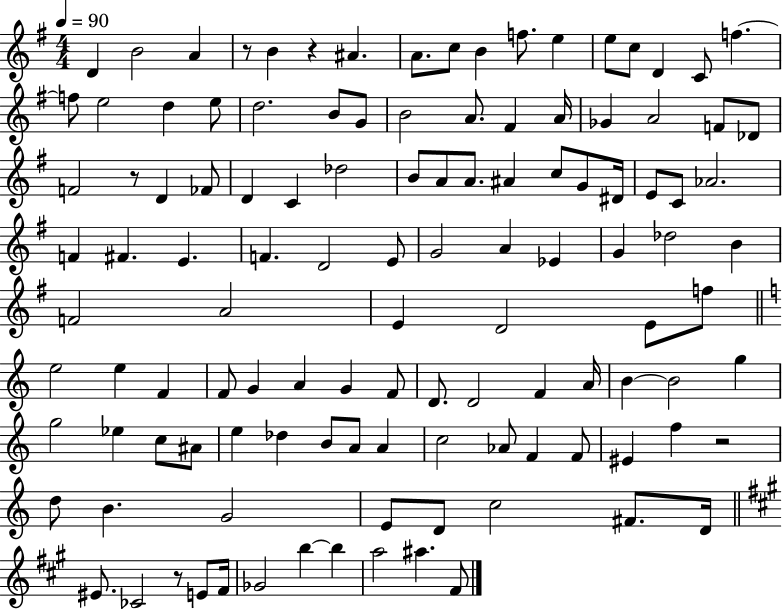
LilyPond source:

{
  \clef treble
  \numericTimeSignature
  \time 4/4
  \key g \major
  \tempo 4 = 90
  d'4 b'2 a'4 | r8 b'4 r4 ais'4. | a'8. c''8 b'4 f''8. e''4 | e''8 c''8 d'4 c'8 f''4.~ | \break f''8 e''2 d''4 e''8 | d''2. b'8 g'8 | b'2 a'8. fis'4 a'16 | ges'4 a'2 f'8 des'8 | \break f'2 r8 d'4 fes'8 | d'4 c'4 des''2 | b'8 a'8 a'8. ais'4 c''8 g'8 dis'16 | e'8 c'8 aes'2. | \break f'4 fis'4. e'4. | f'4. d'2 e'8 | g'2 a'4 ees'4 | g'4 des''2 b'4 | \break f'2 a'2 | e'4 d'2 e'8 f''8 | \bar "||" \break \key c \major e''2 e''4 f'4 | f'8 g'4 a'4 g'4 f'8 | d'8. d'2 f'4 a'16 | b'4~ b'2 g''4 | \break g''2 ees''4 c''8 ais'8 | e''4 des''4 b'8 a'8 a'4 | c''2 aes'8 f'4 f'8 | eis'4 f''4 r2 | \break d''8 b'4. g'2 | e'8 d'8 c''2 fis'8. d'16 | \bar "||" \break \key a \major eis'8. ces'2 r8 e'8 fis'16 | ges'2 b''4~ b''4 | a''2 ais''4. fis'8 | \bar "|."
}